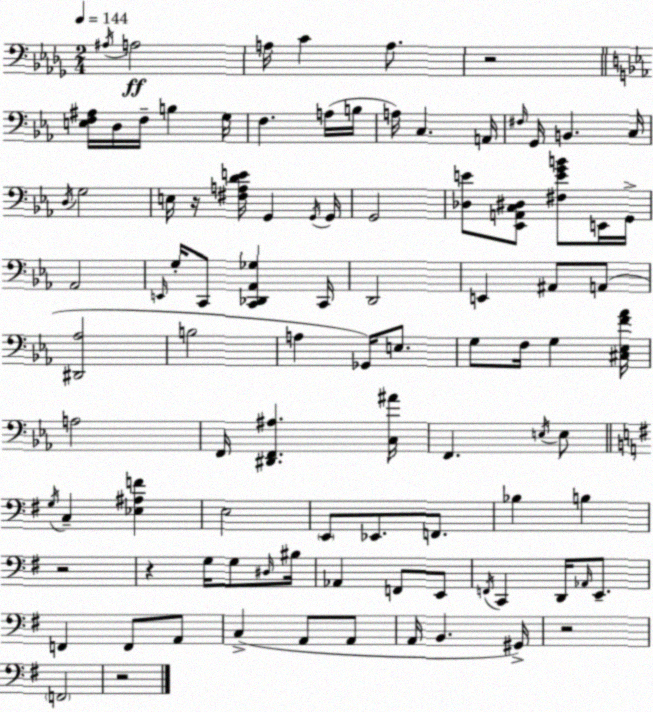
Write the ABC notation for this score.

X:1
T:
M:2/4
L:1/8
Q:1/4=144
K:Bbm clef=bass
{/^A,/2} !ff!=A,4 | =A,/2 C2 =A,3/2 | z4 ||
K:Eb clef=bass
[=E,F,^A,]/2 D,/2 !tenuto!F,/2 =B,2 G,/2 | F,3 (=A,/2 =B,/2 | =A,/2) C,3 =A,,/2 | {^F,/2} G,,/2 =B,,3 C,/2 |
{/D,/2} G,4 | =E,/2 z/2 [^F,=A,D=E]/2 G,,2 {/G,,/2} G,,/2 | G,,4 | [_D,=E] [_E,,=A,,C,^D,] [^F,=EG=B] =E,,/2 !accent!G,,/2 |
A,,4 | {=E,,/2} .G,/2 C,, [C,,_D,,A,,_G,]2 C,,/2 | D,,4 | =E,,2 ^A,, (=A,, |
[^D,,A,]4 | =B,4 | =A,2 _G,,/2) =E,3/2 | G, F,/2 G,2 [^C,E,FA]/2 |
=A,4 | F,,/2 [^D,,F,,^A,]3 [C,^A]/2 | F,,3 {/=E,/2} =E, ||
K:Em clef=bass
{/G,/2} !tenuto!C,2 [_E,^A,=F]2 | E,4 | E,, _E,,3/2 =F,,3/2 | _B,2 =B,2 |
z4 | z2 G,/2 G, {^D,/2} ^B,/2 | _A,,2 =F,, E,, | {/=F,,/2} C,,2 D,,/2 {_A,,/2} !tenuto!E,,3/2 |
=F,,2 =F,, A,, | (!accent!C,2 A,, A,, | A,,/2 B,,3 !accent!^G,,/2) | z4 |
=F,,4 | z4 |]